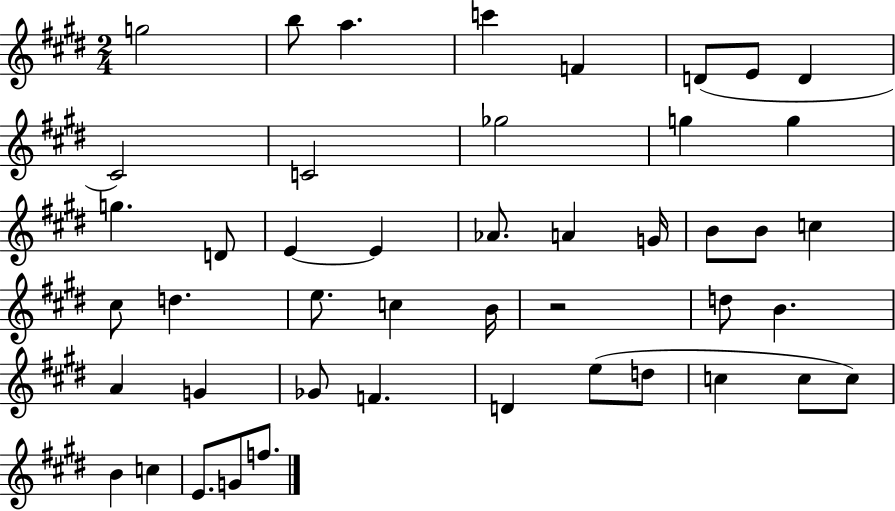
{
  \clef treble
  \numericTimeSignature
  \time 2/4
  \key e \major
  g''2 | b''8 a''4. | c'''4 f'4 | d'8( e'8 d'4 | \break cis'2) | c'2 | ges''2 | g''4 g''4 | \break g''4. d'8 | e'4~ e'4 | aes'8. a'4 g'16 | b'8 b'8 c''4 | \break cis''8 d''4. | e''8. c''4 b'16 | r2 | d''8 b'4. | \break a'4 g'4 | ges'8 f'4. | d'4 e''8( d''8 | c''4 c''8 c''8) | \break b'4 c''4 | e'8. g'8 f''8. | \bar "|."
}